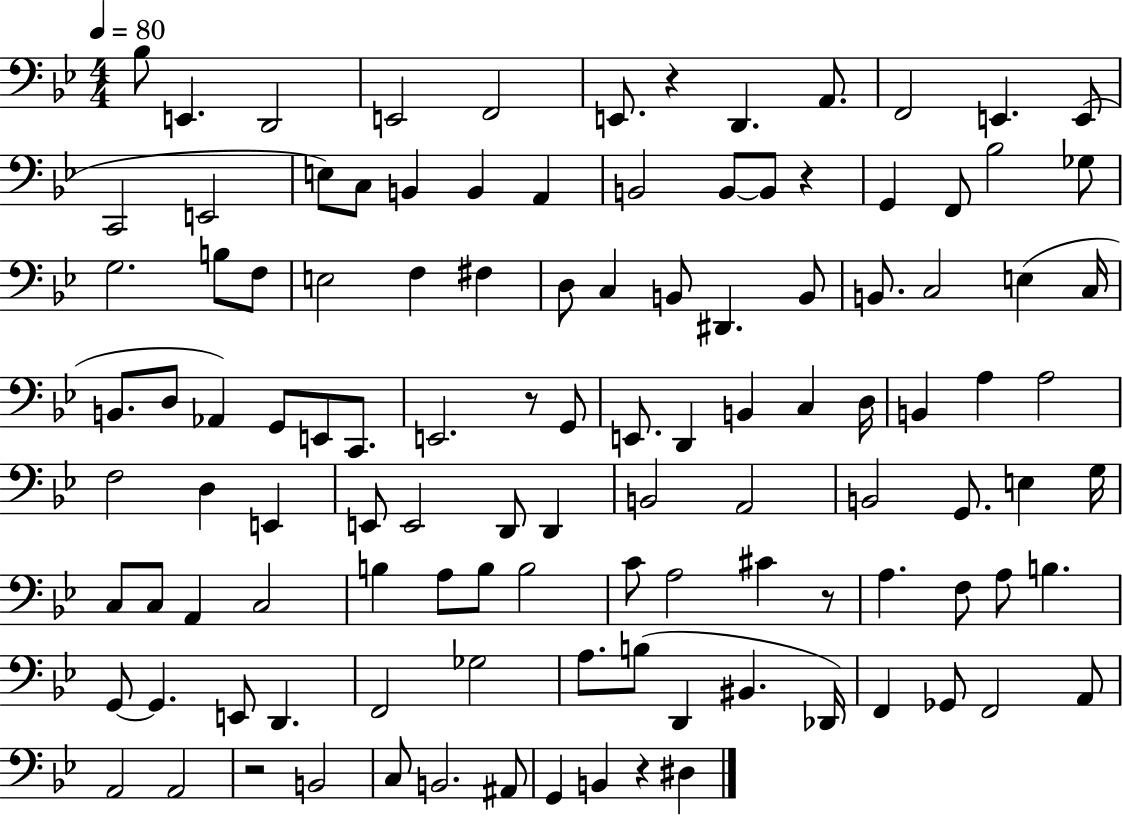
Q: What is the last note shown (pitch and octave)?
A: D#3